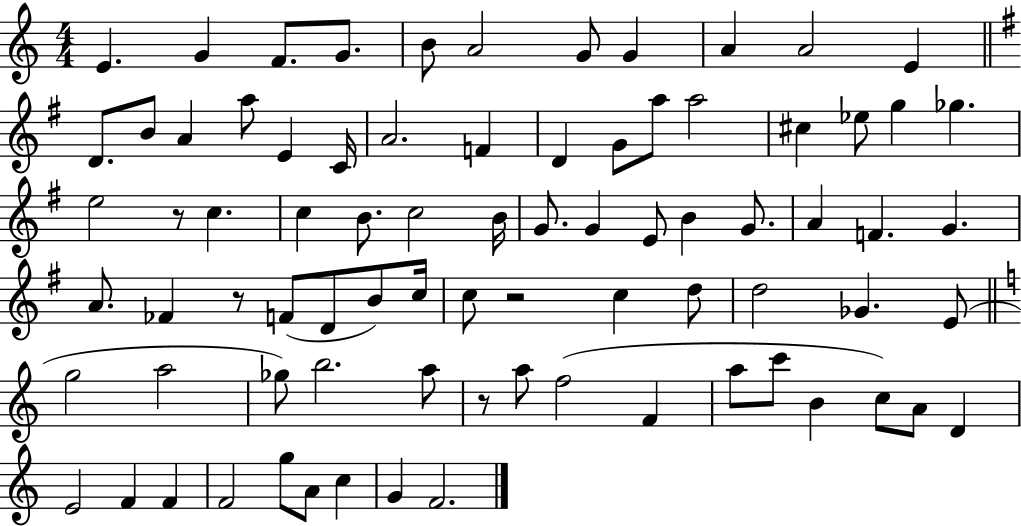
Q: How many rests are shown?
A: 4